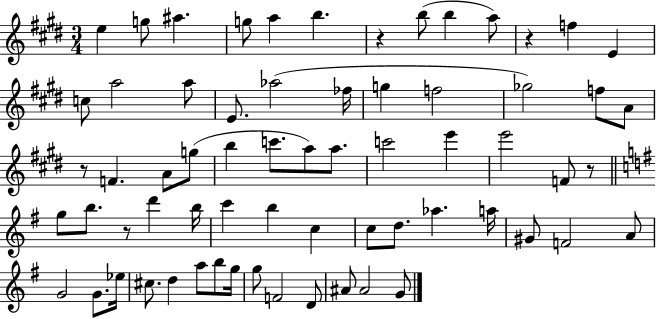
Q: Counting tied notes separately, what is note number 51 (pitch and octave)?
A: C#5